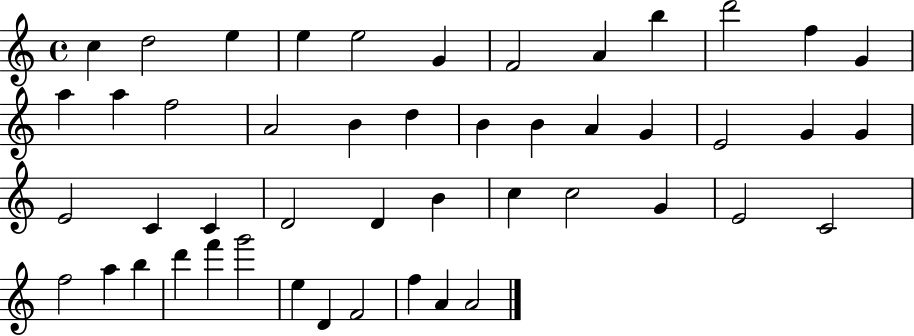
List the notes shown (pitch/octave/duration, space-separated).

C5/q D5/h E5/q E5/q E5/h G4/q F4/h A4/q B5/q D6/h F5/q G4/q A5/q A5/q F5/h A4/h B4/q D5/q B4/q B4/q A4/q G4/q E4/h G4/q G4/q E4/h C4/q C4/q D4/h D4/q B4/q C5/q C5/h G4/q E4/h C4/h F5/h A5/q B5/q D6/q F6/q G6/h E5/q D4/q F4/h F5/q A4/q A4/h